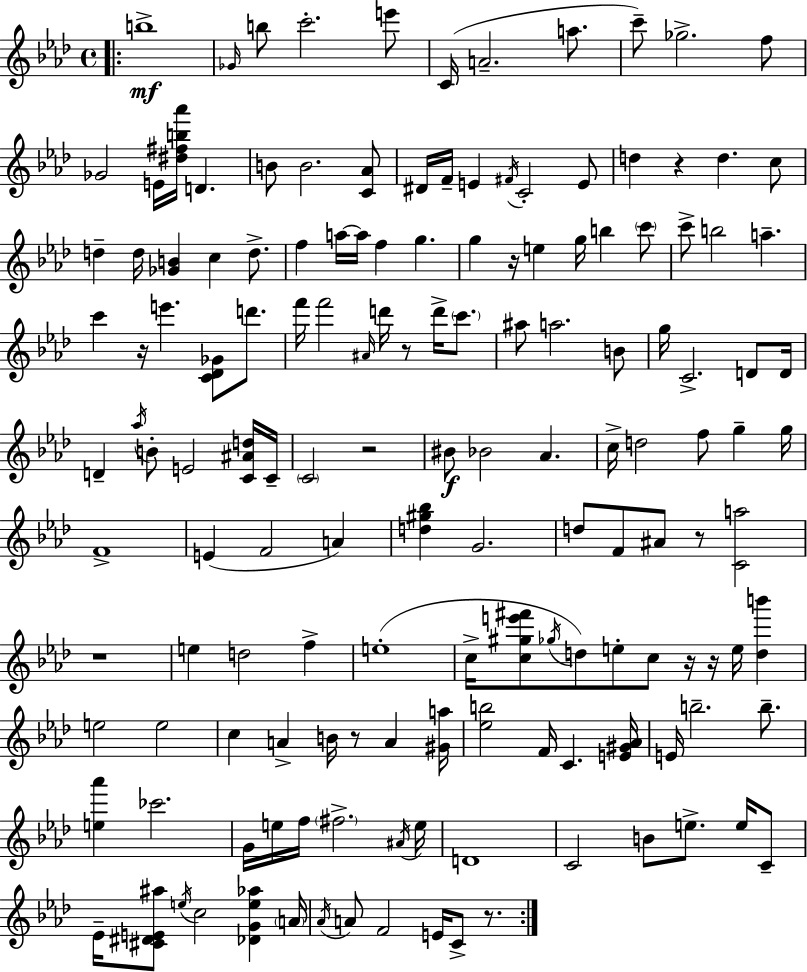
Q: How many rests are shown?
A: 11